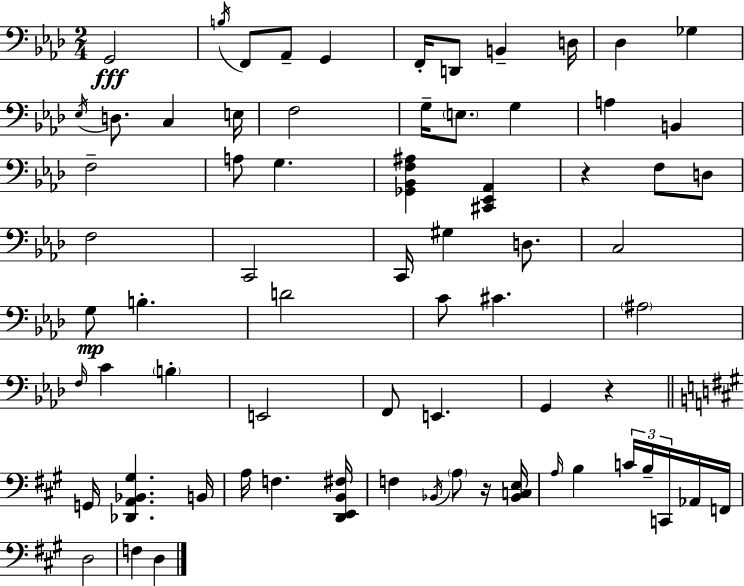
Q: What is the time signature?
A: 2/4